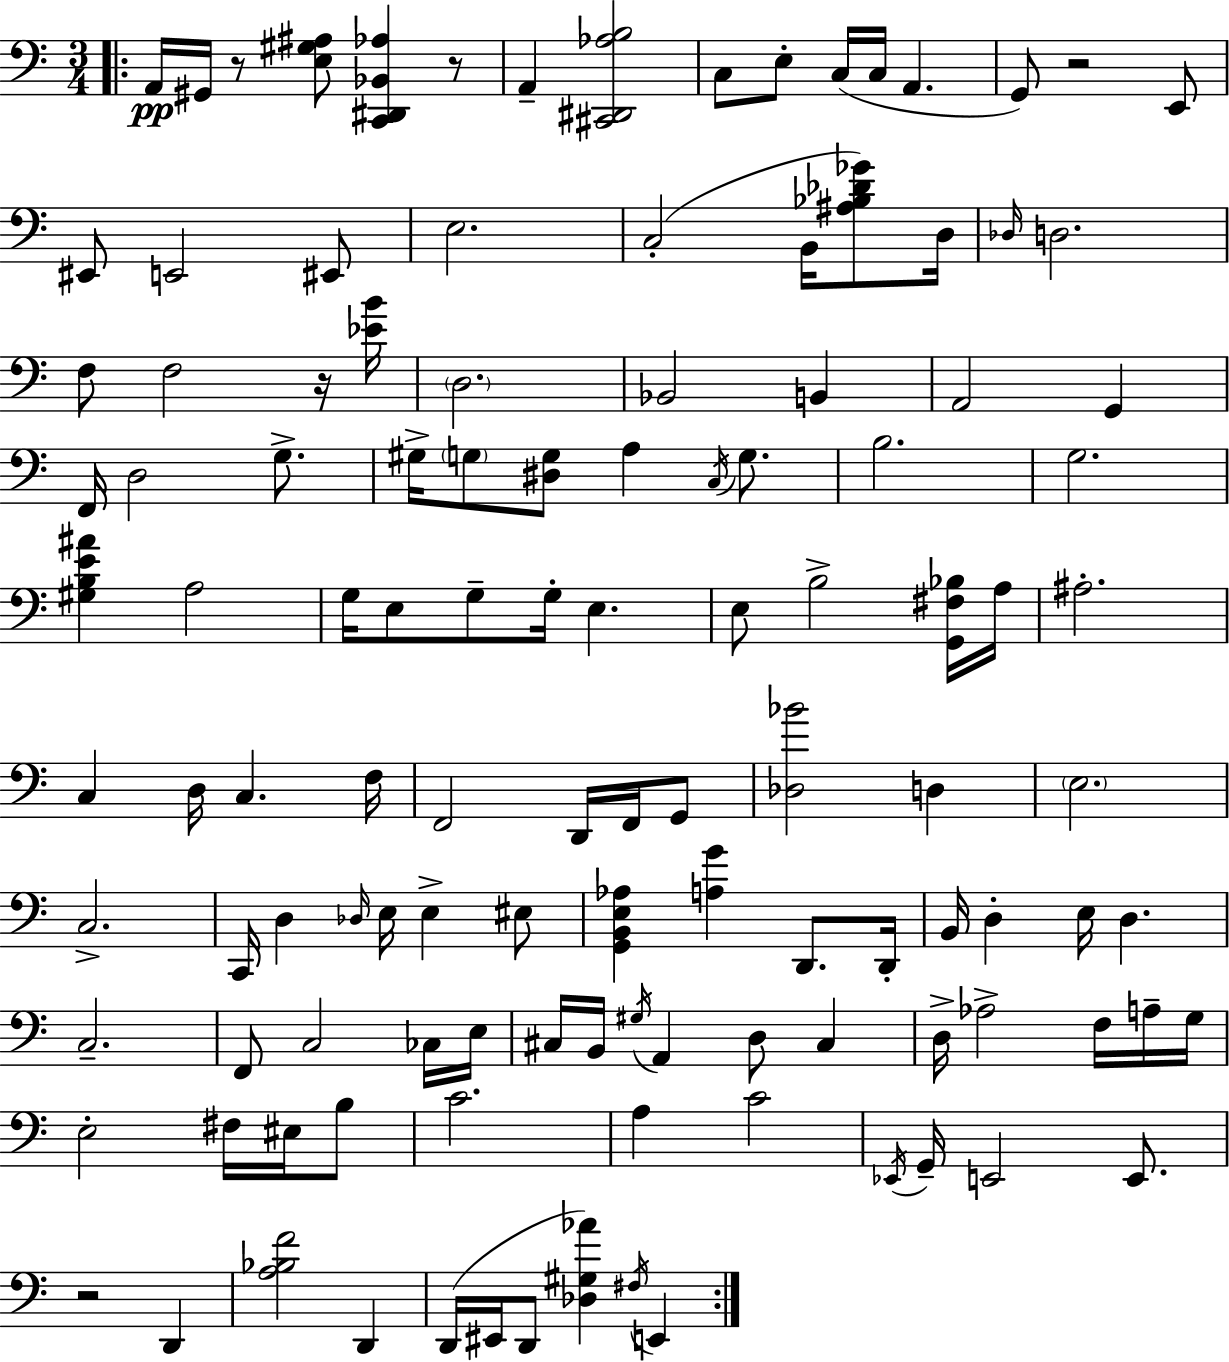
A2/s G#2/s R/e [E3,G#3,A#3]/e [C2,D#2,Bb2,Ab3]/q R/e A2/q [C#2,D#2,Ab3,B3]/h C3/e E3/e C3/s C3/s A2/q. G2/e R/h E2/e E#2/e E2/h E#2/e E3/h. C3/h B2/s [A#3,Bb3,Db4,Gb4]/e D3/s {Db3/s} D3/h. F3/e F3/h R/s [Eb4,B4]/s D3/h. Bb2/h B2/q A2/h G2/q F2/s D3/h G3/e. G#3/s G3/e [D#3,G3]/e A3/q {C3/s} G3/e. B3/h. G3/h. [G#3,B3,E4,A#4]/q A3/h G3/s E3/e G3/e G3/s E3/q. E3/e B3/h [G2,F#3,Bb3]/s A3/s A#3/h. C3/q D3/s C3/q. F3/s F2/h D2/s F2/s G2/e [Db3,Bb4]/h D3/q E3/h. C3/h. C2/s D3/q {Db3/s} E3/s E3/q E#3/e [G2,B2,E3,Ab3]/q [A3,G4]/q D2/e. D2/s B2/s D3/q E3/s D3/q. C3/h. F2/e C3/h Cb3/s E3/s C#3/s B2/s {G#3/s} A2/q D3/e C#3/q D3/s Ab3/h F3/s A3/s G3/s E3/h F#3/s E#3/s B3/e C4/h. A3/q C4/h {Eb2/s} G2/s E2/h E2/e. R/h D2/q [A3,Bb3,F4]/h D2/q D2/s E#2/s D2/e [Db3,G#3,Ab4]/q {F#3/s} E2/q